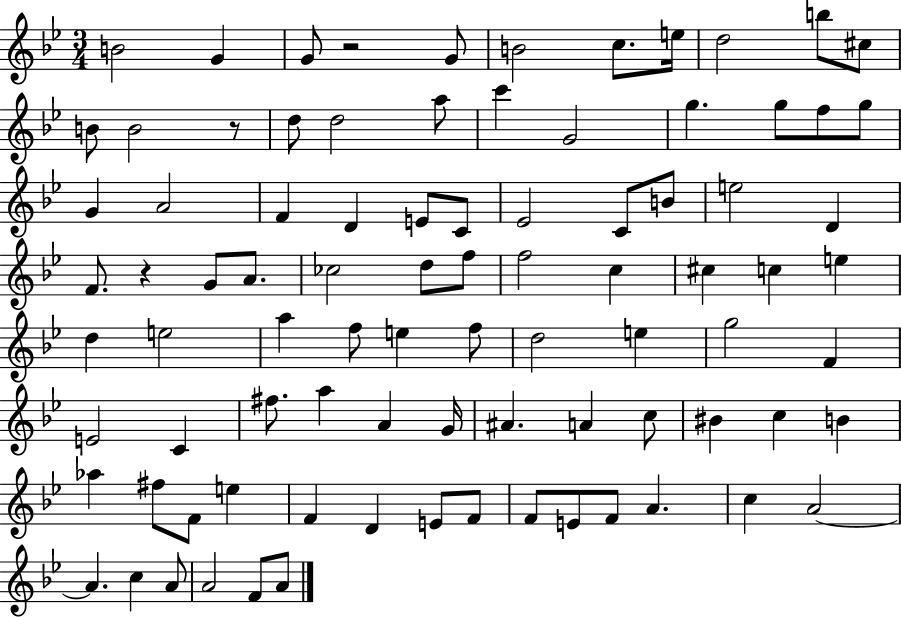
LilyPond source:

{
  \clef treble
  \numericTimeSignature
  \time 3/4
  \key bes \major
  b'2 g'4 | g'8 r2 g'8 | b'2 c''8. e''16 | d''2 b''8 cis''8 | \break b'8 b'2 r8 | d''8 d''2 a''8 | c'''4 g'2 | g''4. g''8 f''8 g''8 | \break g'4 a'2 | f'4 d'4 e'8 c'8 | ees'2 c'8 b'8 | e''2 d'4 | \break f'8. r4 g'8 a'8. | ces''2 d''8 f''8 | f''2 c''4 | cis''4 c''4 e''4 | \break d''4 e''2 | a''4 f''8 e''4 f''8 | d''2 e''4 | g''2 f'4 | \break e'2 c'4 | fis''8. a''4 a'4 g'16 | ais'4. a'4 c''8 | bis'4 c''4 b'4 | \break aes''4 fis''8 f'8 e''4 | f'4 d'4 e'8 f'8 | f'8 e'8 f'8 a'4. | c''4 a'2~ | \break a'4. c''4 a'8 | a'2 f'8 a'8 | \bar "|."
}